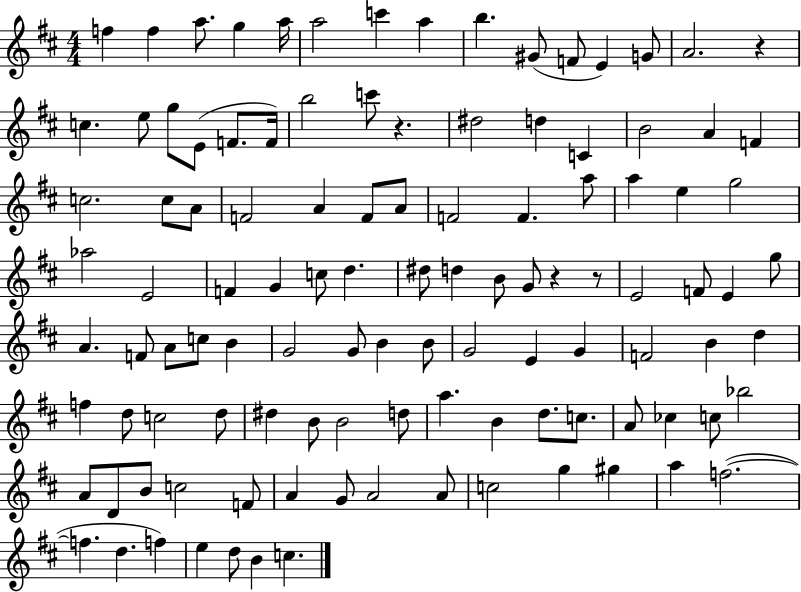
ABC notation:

X:1
T:
M:4/4
L:1/8
K:D
=f2 =f2 a3/2 g2 a/2 | a4 =c'2 a2 | b3 (^G =F E2) =G | A6 z2 |
=c3 e g (E =F3/2 =F/2) | b4 =c' z3 | ^d4 =d2 =C2 | B4 A2 =F2 |
=c6 =c A | =F4 A2 =F A | =F4 =F3 a | a2 e2 g4 |
_a4 E4 | =F2 G2 =c d3 | ^d =d2 B G z2 z | E4 =F E2 g |
A3 =F A =c B2 | G4 G B2 B | G4 E2 G2 | =F4 B2 d2 |
=f2 d =c4 d | ^d2 B B4 =d | a3 B2 d3/2 =c3/2 | A _c2 =c _b4 |
A D B =c4 =F | A2 G A4 A | =c4 g2 ^g2 | a2 (=f6- |
=f3 d3 =f2) | e2 d B2 =c3 |]